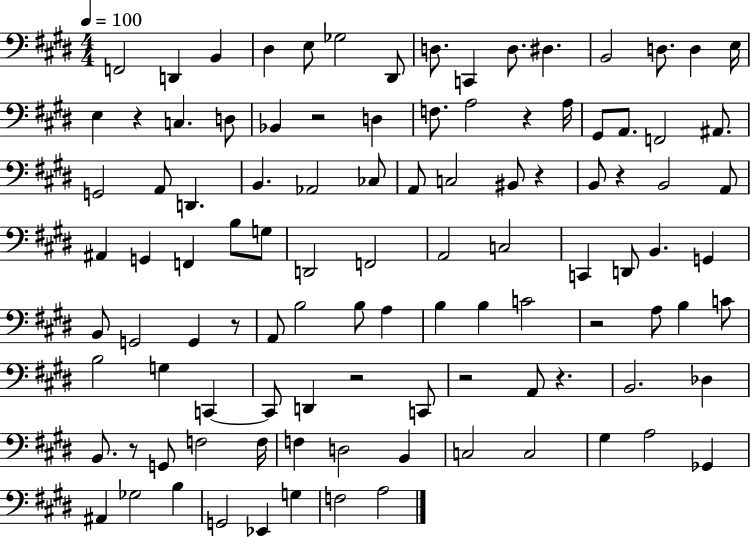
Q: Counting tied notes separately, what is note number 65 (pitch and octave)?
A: C4